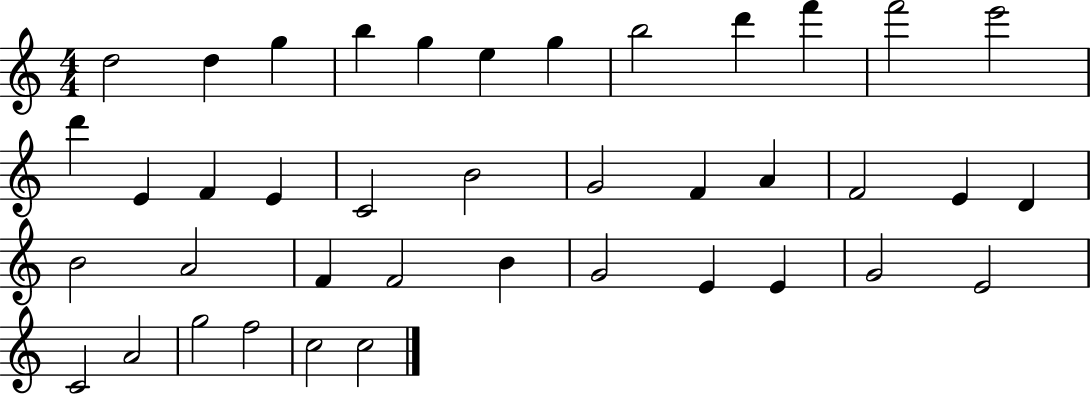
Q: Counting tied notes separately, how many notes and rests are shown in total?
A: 40